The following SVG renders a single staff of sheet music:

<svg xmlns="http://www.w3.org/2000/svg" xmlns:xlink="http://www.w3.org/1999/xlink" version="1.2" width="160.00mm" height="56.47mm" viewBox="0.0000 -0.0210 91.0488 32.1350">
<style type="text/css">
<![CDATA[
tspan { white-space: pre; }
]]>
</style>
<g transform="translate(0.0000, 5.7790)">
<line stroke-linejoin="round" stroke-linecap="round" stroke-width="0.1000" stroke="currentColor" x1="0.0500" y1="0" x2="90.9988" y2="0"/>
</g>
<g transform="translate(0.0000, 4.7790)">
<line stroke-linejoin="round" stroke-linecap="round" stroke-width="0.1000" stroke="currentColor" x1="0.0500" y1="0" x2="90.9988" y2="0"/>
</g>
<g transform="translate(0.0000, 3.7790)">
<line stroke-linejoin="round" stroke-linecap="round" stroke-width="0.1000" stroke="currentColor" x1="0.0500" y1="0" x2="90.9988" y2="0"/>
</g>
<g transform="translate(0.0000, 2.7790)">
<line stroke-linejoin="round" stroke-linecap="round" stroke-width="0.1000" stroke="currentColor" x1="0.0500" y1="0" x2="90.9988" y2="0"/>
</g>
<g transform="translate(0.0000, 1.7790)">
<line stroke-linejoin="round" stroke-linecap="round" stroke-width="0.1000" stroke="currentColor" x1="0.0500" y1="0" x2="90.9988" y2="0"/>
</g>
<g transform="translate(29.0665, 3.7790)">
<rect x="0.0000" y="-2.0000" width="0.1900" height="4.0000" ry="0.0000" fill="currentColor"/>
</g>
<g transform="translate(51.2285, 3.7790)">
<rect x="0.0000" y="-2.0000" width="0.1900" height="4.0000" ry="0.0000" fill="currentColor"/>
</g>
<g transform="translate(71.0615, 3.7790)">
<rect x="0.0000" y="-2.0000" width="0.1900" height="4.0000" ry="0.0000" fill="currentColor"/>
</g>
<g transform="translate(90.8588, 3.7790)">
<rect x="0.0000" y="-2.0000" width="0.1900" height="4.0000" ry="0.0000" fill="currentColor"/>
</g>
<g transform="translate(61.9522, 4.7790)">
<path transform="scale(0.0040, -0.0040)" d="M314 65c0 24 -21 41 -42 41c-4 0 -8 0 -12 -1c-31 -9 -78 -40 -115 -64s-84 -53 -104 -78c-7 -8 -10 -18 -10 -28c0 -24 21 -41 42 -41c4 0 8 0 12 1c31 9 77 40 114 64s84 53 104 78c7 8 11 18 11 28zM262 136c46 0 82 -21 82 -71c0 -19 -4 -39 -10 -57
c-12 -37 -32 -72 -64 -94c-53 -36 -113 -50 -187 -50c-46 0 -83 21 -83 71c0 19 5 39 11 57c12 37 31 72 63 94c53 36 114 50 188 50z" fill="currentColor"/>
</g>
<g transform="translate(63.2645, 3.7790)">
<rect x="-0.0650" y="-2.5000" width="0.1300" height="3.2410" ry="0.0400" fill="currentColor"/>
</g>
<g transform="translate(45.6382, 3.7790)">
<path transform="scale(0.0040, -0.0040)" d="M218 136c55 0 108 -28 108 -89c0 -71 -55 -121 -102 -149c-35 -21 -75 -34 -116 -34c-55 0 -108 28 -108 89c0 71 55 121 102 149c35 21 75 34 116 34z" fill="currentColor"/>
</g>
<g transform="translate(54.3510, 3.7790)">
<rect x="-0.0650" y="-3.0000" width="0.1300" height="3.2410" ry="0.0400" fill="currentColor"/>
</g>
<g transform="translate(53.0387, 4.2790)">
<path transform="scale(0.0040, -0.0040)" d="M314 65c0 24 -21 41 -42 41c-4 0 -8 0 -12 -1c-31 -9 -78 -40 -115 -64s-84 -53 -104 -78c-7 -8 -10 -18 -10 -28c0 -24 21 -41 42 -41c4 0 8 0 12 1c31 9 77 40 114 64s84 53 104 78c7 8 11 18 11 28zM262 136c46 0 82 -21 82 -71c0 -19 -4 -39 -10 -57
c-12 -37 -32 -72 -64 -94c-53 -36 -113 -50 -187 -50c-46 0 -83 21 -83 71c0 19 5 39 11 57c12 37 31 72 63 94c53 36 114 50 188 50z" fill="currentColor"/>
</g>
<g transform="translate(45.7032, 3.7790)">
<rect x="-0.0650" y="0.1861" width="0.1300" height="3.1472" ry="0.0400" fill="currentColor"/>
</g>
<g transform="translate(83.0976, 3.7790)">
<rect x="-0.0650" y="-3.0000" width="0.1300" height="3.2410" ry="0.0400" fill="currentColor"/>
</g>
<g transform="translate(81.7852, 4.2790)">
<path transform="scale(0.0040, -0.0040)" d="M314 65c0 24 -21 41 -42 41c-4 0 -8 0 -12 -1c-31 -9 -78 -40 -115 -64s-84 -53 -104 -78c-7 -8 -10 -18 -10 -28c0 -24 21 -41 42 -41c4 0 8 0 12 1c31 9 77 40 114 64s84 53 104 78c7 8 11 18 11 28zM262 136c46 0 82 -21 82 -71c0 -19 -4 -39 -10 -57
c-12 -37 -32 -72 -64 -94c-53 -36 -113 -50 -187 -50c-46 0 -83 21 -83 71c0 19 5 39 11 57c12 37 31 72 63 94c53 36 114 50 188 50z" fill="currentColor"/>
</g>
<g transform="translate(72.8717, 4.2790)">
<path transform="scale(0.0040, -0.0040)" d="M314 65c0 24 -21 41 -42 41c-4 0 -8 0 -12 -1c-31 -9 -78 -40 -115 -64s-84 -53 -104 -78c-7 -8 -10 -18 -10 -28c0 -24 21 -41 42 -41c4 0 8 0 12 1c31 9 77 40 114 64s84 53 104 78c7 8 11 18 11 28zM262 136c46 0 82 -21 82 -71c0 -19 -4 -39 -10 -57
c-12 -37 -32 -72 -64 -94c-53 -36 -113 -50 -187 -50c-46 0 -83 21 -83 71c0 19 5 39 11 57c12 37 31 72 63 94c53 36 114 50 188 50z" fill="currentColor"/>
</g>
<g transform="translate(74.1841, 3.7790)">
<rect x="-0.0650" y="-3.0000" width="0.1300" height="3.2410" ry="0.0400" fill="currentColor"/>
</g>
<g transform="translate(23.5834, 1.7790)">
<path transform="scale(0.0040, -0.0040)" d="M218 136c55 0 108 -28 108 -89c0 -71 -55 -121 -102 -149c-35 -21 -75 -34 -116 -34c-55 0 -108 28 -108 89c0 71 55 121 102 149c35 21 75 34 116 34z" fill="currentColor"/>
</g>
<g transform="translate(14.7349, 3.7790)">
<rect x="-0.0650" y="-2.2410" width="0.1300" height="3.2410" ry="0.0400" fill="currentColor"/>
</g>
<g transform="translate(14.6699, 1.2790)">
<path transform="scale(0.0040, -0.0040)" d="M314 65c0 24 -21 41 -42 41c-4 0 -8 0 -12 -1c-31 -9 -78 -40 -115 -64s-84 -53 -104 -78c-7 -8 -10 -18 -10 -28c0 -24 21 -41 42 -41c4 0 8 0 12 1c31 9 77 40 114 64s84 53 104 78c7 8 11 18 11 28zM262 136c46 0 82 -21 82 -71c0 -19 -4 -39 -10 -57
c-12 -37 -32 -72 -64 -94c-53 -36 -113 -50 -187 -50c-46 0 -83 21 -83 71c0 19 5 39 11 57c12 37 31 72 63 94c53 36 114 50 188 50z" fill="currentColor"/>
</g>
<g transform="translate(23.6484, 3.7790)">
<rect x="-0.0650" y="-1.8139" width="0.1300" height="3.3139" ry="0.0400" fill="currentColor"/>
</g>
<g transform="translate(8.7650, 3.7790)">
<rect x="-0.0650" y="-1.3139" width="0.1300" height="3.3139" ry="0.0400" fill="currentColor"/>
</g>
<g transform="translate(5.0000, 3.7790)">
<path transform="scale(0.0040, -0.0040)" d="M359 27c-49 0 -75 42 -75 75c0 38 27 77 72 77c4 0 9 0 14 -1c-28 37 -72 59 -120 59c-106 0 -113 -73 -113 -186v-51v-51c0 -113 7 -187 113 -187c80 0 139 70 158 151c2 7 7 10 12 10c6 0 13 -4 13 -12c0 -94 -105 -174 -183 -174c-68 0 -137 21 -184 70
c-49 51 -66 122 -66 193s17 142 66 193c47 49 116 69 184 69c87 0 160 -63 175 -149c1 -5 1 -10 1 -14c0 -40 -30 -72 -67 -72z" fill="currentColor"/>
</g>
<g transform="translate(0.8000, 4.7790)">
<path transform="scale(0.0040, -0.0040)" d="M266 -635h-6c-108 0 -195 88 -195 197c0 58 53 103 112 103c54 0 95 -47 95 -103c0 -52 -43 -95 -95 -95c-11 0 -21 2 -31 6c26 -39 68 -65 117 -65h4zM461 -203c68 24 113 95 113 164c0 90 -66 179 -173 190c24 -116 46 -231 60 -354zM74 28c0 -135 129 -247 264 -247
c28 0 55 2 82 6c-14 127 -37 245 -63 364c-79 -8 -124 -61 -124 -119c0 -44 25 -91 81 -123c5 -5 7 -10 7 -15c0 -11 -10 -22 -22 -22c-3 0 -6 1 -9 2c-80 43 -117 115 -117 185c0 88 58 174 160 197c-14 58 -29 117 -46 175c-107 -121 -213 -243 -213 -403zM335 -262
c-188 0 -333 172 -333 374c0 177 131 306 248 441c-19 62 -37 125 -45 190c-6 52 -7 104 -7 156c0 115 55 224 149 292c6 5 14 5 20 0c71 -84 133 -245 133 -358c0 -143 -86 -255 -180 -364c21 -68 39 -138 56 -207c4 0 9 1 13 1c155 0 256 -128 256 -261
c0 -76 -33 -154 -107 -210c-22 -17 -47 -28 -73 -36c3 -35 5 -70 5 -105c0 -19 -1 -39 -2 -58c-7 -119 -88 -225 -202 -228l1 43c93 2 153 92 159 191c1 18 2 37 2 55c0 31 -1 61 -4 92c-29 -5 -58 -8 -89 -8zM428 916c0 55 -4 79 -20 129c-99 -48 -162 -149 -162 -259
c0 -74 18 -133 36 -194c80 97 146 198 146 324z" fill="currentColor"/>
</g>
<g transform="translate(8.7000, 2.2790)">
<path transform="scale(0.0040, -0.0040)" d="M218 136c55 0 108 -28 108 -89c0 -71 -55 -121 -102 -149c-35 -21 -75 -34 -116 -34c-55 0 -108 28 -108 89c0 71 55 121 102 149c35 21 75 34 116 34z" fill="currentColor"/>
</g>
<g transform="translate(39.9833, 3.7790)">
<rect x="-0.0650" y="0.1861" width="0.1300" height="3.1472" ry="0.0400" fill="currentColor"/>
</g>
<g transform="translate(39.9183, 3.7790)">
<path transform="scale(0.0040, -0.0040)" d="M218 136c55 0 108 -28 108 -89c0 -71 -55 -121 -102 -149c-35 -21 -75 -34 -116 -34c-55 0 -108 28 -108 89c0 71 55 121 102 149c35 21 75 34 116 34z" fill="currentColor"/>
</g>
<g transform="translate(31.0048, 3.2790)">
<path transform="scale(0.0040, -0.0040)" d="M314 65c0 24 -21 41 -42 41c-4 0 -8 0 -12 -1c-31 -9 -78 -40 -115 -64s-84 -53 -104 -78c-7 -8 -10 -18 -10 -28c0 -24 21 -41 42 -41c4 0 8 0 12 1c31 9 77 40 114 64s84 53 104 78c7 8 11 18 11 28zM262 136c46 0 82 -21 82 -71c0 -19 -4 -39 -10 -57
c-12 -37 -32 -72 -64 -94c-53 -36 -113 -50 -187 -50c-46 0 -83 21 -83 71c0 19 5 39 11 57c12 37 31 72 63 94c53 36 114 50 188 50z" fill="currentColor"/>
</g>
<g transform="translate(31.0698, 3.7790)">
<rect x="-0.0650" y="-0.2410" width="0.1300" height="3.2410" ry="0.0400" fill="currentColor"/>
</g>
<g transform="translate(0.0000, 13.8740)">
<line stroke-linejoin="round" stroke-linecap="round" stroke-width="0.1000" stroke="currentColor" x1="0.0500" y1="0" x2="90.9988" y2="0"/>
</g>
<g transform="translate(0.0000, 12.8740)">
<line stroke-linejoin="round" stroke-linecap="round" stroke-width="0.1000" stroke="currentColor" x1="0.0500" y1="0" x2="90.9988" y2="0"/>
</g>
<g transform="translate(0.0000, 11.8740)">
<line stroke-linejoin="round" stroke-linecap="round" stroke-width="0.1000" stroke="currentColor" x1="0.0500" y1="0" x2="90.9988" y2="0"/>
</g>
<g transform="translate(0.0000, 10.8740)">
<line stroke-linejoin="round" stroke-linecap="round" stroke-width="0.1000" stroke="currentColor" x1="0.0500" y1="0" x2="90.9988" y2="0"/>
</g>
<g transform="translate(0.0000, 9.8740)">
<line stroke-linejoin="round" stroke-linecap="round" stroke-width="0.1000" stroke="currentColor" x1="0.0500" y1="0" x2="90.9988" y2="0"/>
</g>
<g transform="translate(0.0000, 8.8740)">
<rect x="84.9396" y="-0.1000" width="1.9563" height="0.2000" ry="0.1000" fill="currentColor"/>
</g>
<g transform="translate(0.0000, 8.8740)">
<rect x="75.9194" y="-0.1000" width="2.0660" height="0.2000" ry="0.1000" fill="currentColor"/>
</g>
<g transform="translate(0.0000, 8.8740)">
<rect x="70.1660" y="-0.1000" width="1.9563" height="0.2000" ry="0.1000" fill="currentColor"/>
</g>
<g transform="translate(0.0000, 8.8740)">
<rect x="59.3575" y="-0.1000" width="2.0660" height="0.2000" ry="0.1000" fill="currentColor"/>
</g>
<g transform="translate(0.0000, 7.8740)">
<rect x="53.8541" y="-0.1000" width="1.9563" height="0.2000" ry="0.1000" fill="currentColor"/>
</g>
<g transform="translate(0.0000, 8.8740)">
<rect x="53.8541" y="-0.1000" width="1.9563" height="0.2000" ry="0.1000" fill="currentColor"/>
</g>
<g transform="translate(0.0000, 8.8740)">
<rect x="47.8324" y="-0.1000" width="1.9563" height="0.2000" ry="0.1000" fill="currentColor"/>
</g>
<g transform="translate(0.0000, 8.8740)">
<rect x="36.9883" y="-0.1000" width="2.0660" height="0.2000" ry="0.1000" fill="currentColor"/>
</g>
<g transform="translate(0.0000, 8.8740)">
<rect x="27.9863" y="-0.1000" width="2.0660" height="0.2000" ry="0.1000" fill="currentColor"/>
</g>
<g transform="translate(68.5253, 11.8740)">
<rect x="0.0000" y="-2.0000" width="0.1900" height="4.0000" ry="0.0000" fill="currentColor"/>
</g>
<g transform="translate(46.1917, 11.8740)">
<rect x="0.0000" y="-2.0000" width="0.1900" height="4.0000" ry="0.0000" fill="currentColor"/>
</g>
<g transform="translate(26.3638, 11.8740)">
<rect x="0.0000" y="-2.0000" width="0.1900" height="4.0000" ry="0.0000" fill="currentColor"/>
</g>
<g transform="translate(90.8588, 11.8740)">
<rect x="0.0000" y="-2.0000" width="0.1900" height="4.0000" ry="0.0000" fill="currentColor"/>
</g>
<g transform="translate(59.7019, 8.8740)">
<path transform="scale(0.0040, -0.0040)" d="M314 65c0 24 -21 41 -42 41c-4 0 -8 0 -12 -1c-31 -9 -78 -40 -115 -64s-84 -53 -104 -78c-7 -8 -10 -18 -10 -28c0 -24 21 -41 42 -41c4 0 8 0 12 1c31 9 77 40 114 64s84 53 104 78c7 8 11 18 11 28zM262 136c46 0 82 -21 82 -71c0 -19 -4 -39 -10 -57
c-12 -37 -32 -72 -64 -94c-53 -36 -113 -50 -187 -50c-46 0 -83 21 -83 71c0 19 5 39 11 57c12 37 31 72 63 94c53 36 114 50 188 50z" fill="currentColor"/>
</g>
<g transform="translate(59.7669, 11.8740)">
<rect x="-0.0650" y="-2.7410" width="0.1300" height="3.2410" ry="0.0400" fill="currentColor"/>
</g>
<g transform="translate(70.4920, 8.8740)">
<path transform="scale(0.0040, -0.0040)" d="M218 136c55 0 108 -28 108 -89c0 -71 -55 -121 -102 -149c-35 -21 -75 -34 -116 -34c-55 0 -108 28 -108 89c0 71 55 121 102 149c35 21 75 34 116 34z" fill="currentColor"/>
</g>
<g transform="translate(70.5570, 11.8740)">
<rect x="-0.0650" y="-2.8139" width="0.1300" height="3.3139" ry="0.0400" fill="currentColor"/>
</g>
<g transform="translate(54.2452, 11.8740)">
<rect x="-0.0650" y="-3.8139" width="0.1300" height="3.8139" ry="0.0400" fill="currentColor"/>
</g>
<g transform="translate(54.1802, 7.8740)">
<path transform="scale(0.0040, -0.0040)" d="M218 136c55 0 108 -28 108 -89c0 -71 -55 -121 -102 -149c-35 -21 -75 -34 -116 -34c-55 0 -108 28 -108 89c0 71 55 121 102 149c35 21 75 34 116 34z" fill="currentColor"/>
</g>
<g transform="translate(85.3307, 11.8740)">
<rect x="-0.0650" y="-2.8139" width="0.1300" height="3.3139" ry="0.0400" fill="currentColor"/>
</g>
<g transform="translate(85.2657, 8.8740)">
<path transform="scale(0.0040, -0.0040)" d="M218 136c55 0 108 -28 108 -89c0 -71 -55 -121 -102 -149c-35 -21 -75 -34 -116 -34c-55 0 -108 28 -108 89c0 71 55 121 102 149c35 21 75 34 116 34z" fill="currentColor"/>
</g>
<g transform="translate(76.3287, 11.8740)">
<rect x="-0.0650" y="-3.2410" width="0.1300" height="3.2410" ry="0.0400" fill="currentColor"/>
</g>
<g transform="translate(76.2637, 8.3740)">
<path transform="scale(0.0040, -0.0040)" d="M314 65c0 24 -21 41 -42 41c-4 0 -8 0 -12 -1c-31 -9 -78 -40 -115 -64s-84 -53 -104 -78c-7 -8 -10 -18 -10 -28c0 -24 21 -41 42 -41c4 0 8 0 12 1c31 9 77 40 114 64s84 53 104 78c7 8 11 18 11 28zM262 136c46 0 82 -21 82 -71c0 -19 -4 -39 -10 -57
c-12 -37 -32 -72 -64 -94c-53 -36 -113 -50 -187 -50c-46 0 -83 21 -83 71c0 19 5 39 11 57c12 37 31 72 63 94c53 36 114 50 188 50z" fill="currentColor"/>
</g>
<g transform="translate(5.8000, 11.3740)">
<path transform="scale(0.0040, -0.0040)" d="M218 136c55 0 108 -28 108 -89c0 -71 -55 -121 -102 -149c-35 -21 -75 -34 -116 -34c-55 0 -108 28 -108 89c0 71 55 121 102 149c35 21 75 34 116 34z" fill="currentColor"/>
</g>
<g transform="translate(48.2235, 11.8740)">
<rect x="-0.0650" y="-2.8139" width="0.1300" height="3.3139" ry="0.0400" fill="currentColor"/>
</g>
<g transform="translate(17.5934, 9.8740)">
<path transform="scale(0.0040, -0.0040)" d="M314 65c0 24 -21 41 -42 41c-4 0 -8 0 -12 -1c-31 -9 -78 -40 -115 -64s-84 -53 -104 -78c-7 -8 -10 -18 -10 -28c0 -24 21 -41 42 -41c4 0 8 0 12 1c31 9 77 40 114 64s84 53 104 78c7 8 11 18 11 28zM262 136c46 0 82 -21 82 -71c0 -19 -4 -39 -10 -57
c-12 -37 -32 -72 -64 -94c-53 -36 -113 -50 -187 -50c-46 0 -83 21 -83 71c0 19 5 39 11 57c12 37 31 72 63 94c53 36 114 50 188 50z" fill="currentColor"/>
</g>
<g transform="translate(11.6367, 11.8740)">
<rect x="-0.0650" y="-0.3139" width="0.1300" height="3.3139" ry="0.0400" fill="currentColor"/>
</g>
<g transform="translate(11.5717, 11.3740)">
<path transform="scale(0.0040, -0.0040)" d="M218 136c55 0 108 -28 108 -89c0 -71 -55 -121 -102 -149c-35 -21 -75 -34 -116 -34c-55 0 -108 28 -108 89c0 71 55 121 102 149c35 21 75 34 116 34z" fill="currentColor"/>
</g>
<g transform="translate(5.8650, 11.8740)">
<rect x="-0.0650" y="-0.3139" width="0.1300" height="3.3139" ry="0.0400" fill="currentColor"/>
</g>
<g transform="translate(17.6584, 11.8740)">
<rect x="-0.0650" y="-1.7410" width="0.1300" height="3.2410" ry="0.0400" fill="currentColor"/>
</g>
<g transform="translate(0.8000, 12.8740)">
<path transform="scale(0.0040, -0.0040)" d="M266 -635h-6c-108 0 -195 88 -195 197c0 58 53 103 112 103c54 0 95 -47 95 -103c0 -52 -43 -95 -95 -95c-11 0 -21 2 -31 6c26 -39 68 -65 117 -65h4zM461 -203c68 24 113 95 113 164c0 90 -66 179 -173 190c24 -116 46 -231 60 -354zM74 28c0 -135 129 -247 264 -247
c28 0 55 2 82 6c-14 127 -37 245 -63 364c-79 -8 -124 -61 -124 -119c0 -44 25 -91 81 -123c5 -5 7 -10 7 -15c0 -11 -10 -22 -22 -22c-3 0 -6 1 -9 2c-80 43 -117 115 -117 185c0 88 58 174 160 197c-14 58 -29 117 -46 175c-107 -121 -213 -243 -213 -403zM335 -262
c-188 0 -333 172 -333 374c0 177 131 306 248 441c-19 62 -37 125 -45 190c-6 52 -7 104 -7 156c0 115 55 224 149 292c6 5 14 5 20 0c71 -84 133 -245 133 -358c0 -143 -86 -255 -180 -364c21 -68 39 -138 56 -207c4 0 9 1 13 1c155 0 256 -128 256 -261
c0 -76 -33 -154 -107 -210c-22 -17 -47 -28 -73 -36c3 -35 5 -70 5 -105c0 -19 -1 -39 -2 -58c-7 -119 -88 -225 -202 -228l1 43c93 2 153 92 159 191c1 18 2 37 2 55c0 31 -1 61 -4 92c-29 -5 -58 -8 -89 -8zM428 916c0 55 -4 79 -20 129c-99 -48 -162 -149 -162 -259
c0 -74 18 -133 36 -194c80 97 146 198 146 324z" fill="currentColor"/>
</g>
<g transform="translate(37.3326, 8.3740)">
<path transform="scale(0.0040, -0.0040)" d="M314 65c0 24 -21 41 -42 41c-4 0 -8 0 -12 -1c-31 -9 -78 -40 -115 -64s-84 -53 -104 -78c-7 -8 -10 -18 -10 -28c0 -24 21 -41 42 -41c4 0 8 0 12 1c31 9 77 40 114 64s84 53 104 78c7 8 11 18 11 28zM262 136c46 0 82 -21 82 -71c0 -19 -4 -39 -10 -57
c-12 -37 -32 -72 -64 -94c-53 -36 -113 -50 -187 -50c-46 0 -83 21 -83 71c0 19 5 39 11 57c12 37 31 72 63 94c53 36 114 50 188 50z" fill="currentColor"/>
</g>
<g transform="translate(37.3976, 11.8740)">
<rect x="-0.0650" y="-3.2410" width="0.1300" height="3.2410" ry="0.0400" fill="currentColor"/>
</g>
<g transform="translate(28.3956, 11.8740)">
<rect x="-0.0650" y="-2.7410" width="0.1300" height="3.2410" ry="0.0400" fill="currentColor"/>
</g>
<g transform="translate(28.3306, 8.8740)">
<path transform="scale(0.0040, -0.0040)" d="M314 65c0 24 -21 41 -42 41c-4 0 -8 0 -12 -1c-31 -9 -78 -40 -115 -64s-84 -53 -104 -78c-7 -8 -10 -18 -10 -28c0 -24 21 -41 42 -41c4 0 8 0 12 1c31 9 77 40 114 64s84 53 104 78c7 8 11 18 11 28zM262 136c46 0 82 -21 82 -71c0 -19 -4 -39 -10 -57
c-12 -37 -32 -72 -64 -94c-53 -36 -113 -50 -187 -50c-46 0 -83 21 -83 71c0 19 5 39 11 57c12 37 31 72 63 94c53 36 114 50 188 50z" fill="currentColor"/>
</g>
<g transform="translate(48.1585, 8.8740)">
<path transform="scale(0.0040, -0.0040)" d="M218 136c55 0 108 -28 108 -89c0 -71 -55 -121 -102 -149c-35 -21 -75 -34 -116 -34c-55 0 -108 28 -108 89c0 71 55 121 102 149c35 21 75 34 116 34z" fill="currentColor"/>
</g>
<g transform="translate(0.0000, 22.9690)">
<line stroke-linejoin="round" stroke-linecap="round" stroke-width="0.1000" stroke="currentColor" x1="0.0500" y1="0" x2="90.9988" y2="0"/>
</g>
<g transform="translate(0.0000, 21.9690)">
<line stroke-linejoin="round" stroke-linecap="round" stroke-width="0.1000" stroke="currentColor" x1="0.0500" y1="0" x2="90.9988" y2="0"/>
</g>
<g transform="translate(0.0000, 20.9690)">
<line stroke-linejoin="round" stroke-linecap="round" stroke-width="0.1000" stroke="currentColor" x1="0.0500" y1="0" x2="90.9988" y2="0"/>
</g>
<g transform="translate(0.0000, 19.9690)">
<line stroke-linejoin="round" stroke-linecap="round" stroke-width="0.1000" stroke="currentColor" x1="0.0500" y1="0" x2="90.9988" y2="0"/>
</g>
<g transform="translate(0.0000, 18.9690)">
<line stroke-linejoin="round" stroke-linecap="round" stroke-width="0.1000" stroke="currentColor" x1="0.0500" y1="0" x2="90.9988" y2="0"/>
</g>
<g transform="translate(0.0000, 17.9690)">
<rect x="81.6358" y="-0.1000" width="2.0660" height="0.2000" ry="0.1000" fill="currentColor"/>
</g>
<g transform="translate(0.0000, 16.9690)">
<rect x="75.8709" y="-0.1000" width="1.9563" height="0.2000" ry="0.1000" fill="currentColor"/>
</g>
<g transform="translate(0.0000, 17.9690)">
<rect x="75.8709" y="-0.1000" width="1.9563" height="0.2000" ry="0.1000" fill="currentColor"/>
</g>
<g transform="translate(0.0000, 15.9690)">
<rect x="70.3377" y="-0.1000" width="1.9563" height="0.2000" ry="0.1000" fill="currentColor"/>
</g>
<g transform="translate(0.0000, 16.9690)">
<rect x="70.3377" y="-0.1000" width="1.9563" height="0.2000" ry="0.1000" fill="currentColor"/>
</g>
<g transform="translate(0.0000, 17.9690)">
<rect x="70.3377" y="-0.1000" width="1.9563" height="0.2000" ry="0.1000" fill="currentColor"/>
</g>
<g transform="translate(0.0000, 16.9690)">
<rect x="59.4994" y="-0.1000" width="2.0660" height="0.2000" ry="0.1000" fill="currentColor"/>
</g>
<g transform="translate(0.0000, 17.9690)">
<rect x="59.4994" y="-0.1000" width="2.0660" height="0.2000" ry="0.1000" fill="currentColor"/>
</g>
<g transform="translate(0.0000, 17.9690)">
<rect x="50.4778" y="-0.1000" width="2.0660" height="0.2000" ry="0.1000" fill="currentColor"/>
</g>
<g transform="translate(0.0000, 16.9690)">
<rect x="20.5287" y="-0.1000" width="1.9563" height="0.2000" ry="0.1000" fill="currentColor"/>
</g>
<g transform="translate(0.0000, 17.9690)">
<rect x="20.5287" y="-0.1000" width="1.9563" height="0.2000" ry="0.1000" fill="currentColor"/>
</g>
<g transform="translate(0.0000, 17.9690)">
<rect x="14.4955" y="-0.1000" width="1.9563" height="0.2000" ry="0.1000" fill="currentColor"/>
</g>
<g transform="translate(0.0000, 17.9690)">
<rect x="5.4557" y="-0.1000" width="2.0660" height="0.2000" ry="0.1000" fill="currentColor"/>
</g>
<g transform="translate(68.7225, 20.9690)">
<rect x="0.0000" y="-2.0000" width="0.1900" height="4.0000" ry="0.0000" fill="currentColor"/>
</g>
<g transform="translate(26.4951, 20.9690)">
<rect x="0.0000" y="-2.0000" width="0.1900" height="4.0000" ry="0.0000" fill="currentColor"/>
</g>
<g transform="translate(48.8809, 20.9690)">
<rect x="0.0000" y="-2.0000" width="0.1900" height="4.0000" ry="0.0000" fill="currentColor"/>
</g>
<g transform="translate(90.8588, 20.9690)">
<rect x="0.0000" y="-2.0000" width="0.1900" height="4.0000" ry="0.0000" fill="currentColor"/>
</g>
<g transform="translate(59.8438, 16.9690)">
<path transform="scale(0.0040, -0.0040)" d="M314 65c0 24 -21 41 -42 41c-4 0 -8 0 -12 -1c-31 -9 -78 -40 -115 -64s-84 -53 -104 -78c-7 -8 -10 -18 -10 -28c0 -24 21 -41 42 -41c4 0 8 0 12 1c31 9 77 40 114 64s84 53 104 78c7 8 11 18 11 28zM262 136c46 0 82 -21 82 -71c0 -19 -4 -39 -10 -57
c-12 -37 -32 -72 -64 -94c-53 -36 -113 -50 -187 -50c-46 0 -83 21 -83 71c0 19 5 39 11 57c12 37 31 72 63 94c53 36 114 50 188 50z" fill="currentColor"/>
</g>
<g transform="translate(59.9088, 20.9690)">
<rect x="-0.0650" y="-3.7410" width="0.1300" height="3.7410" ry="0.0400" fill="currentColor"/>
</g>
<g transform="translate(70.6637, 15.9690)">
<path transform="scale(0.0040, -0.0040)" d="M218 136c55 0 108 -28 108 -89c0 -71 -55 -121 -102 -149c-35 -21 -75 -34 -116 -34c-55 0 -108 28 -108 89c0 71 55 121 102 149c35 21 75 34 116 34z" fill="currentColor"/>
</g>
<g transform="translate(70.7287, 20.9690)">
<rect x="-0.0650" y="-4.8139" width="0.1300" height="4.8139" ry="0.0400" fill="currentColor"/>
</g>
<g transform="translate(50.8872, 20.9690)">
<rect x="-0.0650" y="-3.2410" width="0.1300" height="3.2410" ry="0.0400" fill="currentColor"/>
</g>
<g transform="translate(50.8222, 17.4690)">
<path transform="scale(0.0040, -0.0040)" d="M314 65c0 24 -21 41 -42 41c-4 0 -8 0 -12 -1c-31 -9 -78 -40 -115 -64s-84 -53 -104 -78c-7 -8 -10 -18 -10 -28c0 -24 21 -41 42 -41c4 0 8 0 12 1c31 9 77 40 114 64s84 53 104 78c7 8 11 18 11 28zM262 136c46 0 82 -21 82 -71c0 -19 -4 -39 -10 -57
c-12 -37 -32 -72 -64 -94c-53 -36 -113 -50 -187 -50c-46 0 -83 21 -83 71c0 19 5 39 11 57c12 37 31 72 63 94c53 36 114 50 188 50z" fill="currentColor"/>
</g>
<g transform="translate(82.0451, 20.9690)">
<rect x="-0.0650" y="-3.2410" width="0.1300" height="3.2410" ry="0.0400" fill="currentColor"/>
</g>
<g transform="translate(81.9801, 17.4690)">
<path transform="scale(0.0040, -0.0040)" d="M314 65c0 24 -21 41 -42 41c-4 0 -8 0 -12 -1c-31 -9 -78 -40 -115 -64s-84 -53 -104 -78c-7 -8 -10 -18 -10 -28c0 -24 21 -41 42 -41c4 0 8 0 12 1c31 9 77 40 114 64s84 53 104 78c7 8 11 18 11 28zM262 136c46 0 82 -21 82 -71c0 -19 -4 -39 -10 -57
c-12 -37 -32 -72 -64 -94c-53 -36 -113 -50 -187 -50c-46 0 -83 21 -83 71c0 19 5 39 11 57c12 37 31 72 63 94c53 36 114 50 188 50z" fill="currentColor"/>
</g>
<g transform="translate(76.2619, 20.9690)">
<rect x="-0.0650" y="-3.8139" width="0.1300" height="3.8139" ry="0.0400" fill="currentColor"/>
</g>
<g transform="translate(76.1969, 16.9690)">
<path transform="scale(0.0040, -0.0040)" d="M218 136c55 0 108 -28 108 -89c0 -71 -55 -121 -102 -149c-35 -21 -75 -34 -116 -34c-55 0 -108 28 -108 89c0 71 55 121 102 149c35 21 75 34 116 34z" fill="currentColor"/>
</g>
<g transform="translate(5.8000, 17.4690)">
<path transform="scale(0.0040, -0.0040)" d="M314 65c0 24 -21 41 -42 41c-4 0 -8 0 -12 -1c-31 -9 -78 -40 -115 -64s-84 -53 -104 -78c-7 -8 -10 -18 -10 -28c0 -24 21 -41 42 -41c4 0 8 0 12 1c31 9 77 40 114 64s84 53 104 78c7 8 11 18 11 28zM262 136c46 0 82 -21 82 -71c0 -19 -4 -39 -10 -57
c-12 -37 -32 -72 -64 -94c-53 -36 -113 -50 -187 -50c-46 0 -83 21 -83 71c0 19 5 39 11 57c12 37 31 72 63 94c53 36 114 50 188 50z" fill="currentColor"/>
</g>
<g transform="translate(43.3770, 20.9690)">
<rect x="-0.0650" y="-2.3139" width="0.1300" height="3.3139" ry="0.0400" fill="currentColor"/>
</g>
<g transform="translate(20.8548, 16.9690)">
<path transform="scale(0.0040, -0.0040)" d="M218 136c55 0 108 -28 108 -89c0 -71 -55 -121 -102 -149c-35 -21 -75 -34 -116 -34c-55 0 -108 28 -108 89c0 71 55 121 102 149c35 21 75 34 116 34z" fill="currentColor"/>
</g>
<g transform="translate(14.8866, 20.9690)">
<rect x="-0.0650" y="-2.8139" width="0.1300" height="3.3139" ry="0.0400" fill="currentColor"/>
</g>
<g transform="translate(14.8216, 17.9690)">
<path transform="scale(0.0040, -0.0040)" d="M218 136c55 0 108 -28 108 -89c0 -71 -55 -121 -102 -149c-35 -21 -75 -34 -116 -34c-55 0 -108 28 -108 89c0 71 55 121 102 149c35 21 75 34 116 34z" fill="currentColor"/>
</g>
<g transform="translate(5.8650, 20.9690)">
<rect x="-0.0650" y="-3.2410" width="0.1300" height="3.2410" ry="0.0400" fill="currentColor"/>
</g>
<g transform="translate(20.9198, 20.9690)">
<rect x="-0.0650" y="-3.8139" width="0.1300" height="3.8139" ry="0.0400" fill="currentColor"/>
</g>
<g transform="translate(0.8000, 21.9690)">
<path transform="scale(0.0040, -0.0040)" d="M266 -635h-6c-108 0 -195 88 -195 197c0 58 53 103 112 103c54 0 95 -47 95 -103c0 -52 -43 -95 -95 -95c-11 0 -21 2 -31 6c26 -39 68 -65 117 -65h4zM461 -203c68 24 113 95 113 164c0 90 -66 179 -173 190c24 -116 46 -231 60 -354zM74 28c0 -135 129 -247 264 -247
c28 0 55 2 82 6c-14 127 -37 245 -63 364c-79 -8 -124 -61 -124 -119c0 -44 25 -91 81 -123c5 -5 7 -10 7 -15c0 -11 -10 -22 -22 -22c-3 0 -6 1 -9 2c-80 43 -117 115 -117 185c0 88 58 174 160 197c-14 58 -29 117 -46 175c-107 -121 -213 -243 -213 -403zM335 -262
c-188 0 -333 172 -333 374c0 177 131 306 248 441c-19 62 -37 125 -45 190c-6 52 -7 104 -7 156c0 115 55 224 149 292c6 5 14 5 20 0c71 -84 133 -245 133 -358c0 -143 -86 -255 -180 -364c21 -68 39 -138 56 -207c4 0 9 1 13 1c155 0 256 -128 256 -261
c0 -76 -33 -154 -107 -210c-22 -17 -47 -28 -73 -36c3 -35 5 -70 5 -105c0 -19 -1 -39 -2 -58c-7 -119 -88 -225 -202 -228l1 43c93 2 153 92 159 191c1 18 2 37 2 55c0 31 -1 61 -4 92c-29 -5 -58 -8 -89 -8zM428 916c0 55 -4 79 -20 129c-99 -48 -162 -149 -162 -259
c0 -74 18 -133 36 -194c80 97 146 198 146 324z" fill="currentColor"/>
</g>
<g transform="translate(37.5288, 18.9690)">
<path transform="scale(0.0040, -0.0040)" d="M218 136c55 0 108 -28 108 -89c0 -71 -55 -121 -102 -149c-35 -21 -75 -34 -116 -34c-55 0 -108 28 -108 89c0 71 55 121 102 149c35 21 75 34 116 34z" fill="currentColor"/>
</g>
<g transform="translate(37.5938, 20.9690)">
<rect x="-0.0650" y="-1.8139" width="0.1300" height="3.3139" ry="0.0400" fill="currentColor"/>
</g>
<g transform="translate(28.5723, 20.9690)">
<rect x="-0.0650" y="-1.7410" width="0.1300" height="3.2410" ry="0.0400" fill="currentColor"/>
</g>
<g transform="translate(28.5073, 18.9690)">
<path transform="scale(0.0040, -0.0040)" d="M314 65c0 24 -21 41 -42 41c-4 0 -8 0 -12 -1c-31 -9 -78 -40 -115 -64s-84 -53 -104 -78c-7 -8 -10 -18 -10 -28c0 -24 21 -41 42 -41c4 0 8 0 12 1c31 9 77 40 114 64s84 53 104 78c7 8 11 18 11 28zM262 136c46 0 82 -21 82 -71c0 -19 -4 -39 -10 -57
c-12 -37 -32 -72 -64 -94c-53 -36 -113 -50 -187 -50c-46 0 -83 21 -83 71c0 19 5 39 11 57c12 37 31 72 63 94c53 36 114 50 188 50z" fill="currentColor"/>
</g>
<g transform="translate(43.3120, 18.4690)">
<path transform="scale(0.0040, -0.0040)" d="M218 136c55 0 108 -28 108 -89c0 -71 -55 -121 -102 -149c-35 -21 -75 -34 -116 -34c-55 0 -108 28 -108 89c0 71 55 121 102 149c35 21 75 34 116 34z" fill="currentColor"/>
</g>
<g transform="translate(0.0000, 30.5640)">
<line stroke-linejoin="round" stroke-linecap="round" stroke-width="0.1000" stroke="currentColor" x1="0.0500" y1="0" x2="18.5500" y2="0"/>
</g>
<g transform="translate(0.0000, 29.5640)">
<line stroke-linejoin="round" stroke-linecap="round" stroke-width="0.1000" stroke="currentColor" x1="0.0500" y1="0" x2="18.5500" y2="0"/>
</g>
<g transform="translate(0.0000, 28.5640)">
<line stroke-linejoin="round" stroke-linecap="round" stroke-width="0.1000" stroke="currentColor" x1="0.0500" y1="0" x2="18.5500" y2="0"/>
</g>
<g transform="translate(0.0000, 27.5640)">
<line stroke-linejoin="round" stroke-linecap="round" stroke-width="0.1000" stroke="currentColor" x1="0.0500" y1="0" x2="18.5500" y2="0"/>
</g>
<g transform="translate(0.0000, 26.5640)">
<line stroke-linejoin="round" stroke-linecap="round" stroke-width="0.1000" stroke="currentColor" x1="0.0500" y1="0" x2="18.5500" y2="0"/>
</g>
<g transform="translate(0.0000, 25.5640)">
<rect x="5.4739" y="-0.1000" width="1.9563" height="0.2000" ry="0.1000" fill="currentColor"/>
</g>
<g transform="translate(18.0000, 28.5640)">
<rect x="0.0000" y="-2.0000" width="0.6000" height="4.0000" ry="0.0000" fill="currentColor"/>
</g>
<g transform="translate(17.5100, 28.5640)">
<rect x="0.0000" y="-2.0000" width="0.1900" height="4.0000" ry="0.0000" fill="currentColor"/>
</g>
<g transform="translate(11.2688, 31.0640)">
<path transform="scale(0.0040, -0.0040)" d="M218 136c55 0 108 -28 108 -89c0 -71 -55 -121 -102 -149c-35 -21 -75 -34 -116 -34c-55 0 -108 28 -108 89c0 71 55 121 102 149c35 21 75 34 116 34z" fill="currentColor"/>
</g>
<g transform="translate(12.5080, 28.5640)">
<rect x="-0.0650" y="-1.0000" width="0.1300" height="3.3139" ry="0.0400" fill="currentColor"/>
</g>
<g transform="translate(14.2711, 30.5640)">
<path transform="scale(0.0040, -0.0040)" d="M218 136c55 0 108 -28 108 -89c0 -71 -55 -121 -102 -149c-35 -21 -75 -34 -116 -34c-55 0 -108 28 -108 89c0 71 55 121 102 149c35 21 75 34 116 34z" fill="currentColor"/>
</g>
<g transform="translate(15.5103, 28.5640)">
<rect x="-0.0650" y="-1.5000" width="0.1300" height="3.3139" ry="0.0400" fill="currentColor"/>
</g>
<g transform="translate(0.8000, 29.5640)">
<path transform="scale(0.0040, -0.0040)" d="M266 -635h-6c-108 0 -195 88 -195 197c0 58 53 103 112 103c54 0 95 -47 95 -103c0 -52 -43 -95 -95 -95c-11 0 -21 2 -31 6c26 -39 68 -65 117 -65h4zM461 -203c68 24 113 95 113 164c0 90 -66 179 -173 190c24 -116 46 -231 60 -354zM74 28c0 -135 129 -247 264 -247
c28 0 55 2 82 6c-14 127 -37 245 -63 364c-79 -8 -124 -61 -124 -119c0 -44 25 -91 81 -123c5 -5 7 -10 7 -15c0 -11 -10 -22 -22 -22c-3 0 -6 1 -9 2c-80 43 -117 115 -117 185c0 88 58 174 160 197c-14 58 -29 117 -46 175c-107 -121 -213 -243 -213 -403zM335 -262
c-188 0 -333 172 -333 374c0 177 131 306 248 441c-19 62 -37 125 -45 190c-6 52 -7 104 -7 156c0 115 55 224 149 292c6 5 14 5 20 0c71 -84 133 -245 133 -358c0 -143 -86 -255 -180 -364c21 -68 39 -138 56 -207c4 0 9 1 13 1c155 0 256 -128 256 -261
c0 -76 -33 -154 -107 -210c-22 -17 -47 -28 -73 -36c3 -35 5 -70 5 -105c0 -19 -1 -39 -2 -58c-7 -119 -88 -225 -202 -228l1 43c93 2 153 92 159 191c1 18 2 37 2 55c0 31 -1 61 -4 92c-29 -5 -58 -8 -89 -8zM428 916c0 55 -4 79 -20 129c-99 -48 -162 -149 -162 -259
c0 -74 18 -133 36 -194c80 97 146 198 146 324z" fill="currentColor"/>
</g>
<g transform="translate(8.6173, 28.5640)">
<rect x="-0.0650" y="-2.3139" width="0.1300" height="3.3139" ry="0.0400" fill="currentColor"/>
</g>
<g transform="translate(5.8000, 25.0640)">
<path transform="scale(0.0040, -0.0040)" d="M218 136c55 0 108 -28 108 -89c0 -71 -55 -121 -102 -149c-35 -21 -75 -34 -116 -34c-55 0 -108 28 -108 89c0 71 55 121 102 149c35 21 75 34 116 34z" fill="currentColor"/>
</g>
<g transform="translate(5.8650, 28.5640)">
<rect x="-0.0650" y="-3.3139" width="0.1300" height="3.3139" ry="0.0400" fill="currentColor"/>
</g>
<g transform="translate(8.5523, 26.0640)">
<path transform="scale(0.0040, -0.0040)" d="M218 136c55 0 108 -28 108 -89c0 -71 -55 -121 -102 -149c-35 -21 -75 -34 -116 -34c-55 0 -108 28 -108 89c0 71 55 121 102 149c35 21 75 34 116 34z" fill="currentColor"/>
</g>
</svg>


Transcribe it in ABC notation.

X:1
T:
M:C
L:1/8
K:C
e2 g4 f2 | c4 B2 B2 | A4 G4 | A4 A4 |
c2 c2 f4 | a4 b4 | a2 c'2 a4 | a2 b4 a2 |
b4 a2 c'2 | f4 f2 g2 | b4 c'4 | e'2 c'2 b4 |
b2 g2 D2 E2 |]